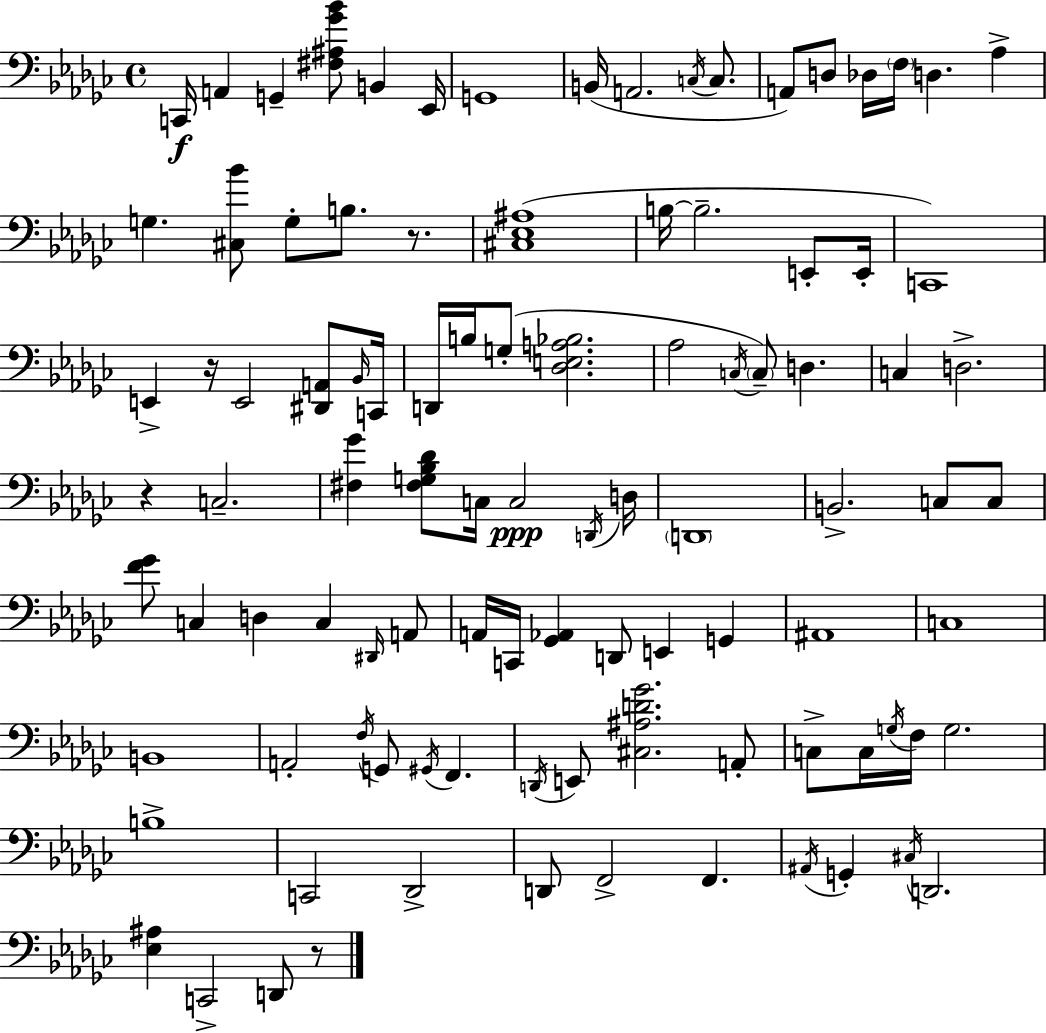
C2/s A2/q G2/q [F#3,A#3,Gb4,Bb4]/e B2/q Eb2/s G2/w B2/s A2/h. {C3/s} C3/e. A2/e D3/e Db3/s F3/s D3/q. Ab3/q G3/q. [C#3,Bb4]/e G3/e B3/e. R/e. [C#3,Eb3,A#3]/w B3/s B3/h. E2/e E2/s C2/w E2/q R/s E2/h [D#2,A2]/e {Bb2/s} C2/s D2/s B3/s G3/e [Db3,E3,A3,Bb3]/h. Ab3/h {C3/s} C3/e D3/q. C3/q D3/h. R/q C3/h. [F#3,Gb4]/q [F#3,G3,Bb3,Db4]/e C3/s C3/h {D2/s} D3/s D2/w B2/h. C3/e C3/e [F4,Gb4]/e C3/q D3/q C3/q {D#2/s} A2/e A2/s C2/s [Gb2,Ab2]/q D2/e E2/q G2/q A#2/w C3/w B2/w A2/h {F3/s} G2/e {G#2/s} F2/q. {D2/s} E2/e [C#3,A#3,D4,Gb4]/h. A2/e C3/e C3/s {G3/s} F3/s G3/h. B3/w C2/h Db2/h D2/e F2/h F2/q. {A#2/s} G2/q {C#3/s} D2/h. [Eb3,A#3]/q C2/h D2/e R/e